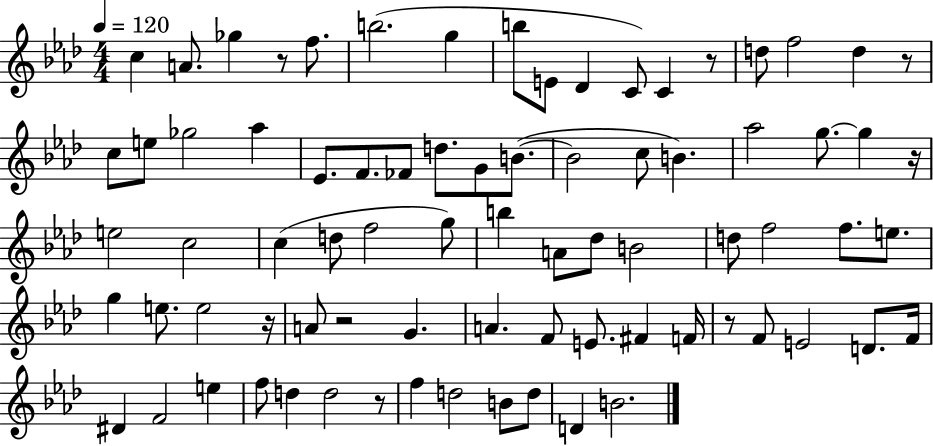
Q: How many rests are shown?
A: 8